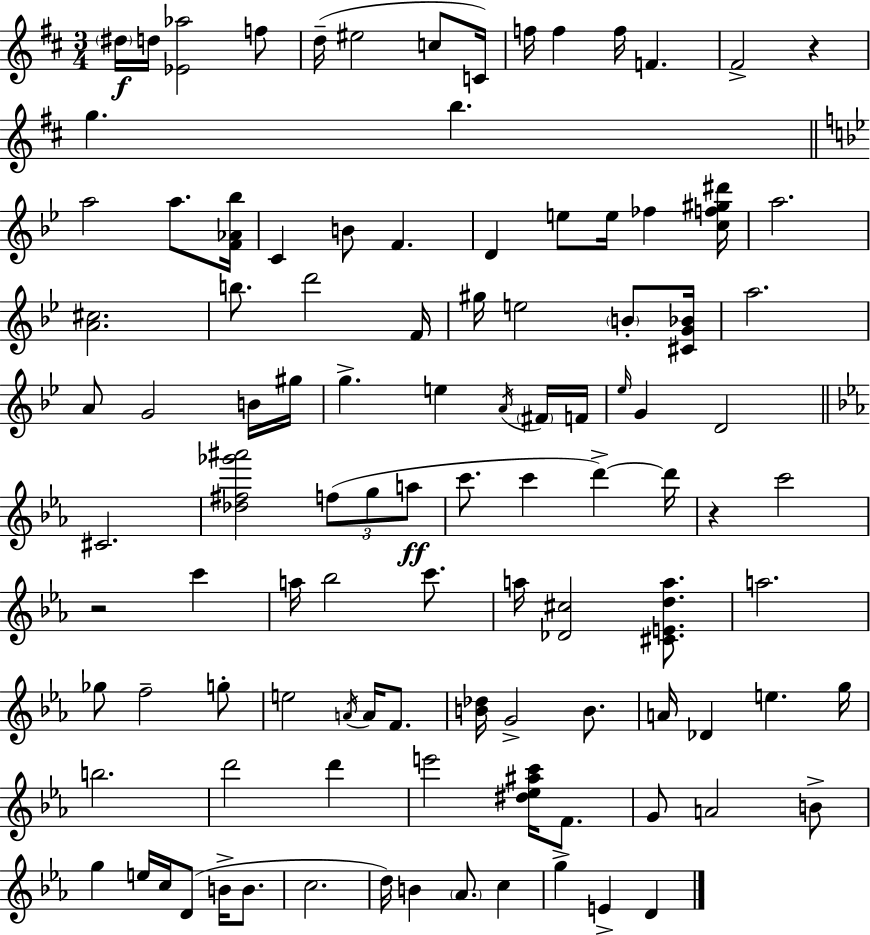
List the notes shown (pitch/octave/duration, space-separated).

D#5/s D5/s [Eb4,Ab5]/h F5/e D5/s E#5/h C5/e C4/s F5/s F5/q F5/s F4/q. F#4/h R/q G5/q. B5/q. A5/h A5/e. [F4,Ab4,Bb5]/s C4/q B4/e F4/q. D4/q E5/e E5/s Fb5/q [C5,F5,G#5,D#6]/s A5/h. [A4,C#5]/h. B5/e. D6/h F4/s G#5/s E5/h B4/e [C#4,G4,Bb4]/s A5/h. A4/e G4/h B4/s G#5/s G5/q. E5/q {A4/s} F#4/s F4/s {Eb5/s} G4/q D4/h C#4/h. [Db5,F#5,Gb6,A#6]/h 3(F5/e G5/e A5/e) C6/e. C6/q D6/q D6/s R/q C6/h R/h C6/q A5/s Bb5/h C6/e. A5/s [Db4,C#5]/h [C#4,E4,D5,A5]/e. A5/h. Gb5/e F5/h G5/e E5/h {A4/s} A4/s F4/e. [B4,Db5]/s G4/h B4/e. A4/s Db4/q E5/q. G5/s B5/h. D6/h D6/q E6/h [D#5,Eb5,A#5,C6]/s F4/e. G4/e A4/h B4/e G5/q E5/s C5/s D4/e B4/s B4/e. C5/h. D5/s B4/q Ab4/e. C5/q G5/q E4/q D4/q